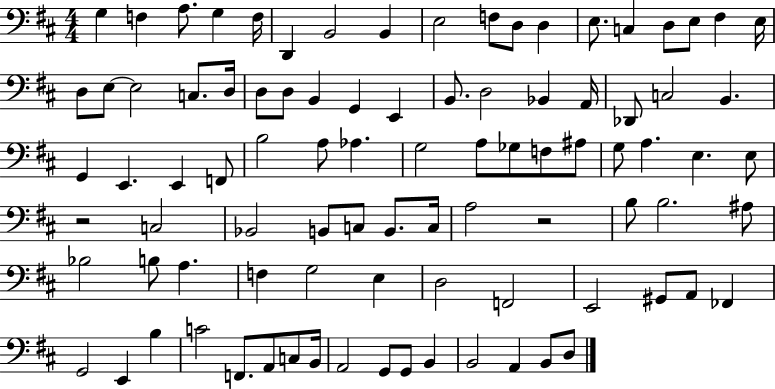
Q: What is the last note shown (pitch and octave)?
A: D3